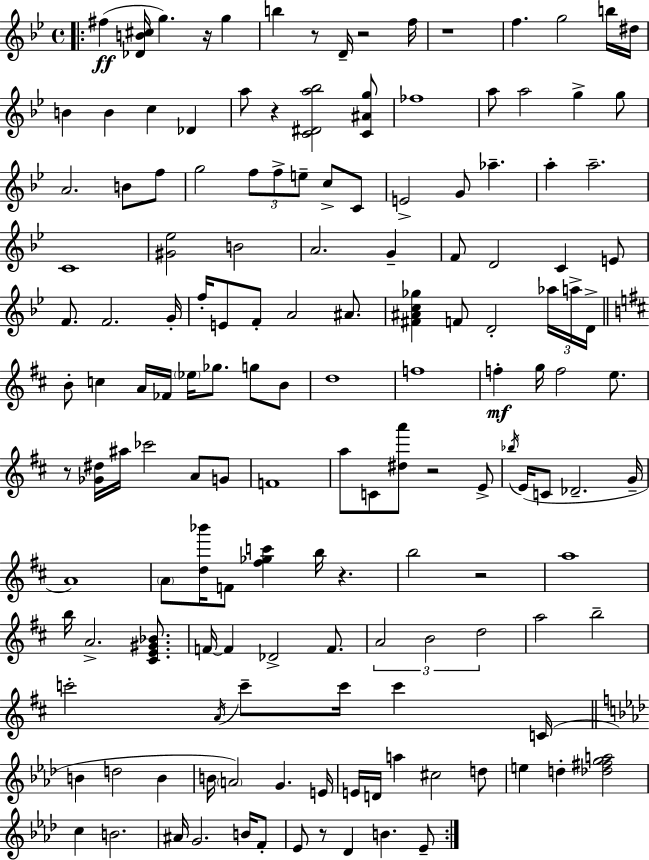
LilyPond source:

{
  \clef treble
  \time 4/4
  \defaultTimeSignature
  \key bes \major
  \repeat volta 2 { \bar ".|:" fis''4(\ff <des' b' cis''>16 g''4.) r16 g''4 | b''4 r8 d'16-- r2 f''16 | r1 | f''4. g''2 b''16 dis''16 | \break b'4 b'4 c''4 des'4 | a''8 r4 <c' dis' a'' bes''>2 <c' ais' g''>8 | fes''1 | a''8 a''2 g''4-> g''8 | \break a'2. b'8 f''8 | g''2 \tuplet 3/2 { f''8 f''8-> e''8-- } c''8-> c'8 | e'2-> g'8 aes''4.-- | a''4-. a''2.-- | \break c'1 | <gis' ees''>2 b'2 | a'2. g'4-- | f'8 d'2 c'4 e'8 | \break f'8. f'2. g'16-. | f''16-. e'8 f'8-. a'2 ais'8. | <fis' ais' c'' ges''>4 f'8 d'2-. \tuplet 3/2 { aes''16 a''16-> d'16-> } | \bar "||" \break \key b \minor b'8-. c''4 a'16 fes'16 \parenthesize ees''16 ges''8. g''8 b'8 | d''1 | f''1 | f''4-.\mf g''16 f''2 e''8. | \break r8 <ges' dis''>16 ais''16 ces'''2 a'8 g'8 | f'1 | a''8 c'8 <dis'' a'''>8 r2 e'8-> | \acciaccatura { bes''16 }( e'16 c'8 des'2.-- g'16-- | \break a'1) | \parenthesize a'8 <d'' bes'''>16 f'8 <fis'' ges'' c'''>4 b''16 r4. | b''2 r2 | a''1 | \break b''16 a'2.-> <cis' e' gis' bes'>8. | f'16~ f'4 des'2-> f'8. | \tuplet 3/2 { a'2 b'2 d''2 } | a''2 b''2-- | \break c'''2-. \acciaccatura { a'16 } c'''8-- c'''16 c'''4 c'16( | \bar "||" \break \key aes \major b'4 d''2 b'4 | b'16 \parenthesize a'2) g'4. e'16 | e'16 d'16 a''4 cis''2 d''8 | e''4 d''4-. <des'' fis'' g'' a''>2 | \break c''4 b'2. | ais'16 g'2. b'16 f'8-. | ees'8 r8 des'4 b'4. ees'8-- | }
}